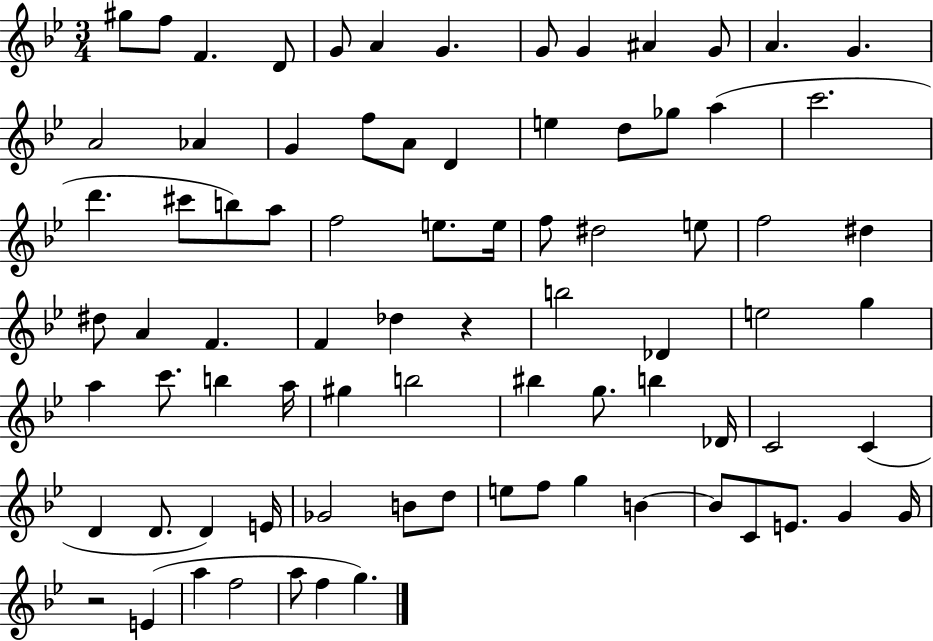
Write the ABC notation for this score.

X:1
T:
M:3/4
L:1/8
K:Bb
^g f F3 D | G A2 G3 | G G2 ^A2 G | A3 G3 |
A4 _A2 | G2 f A D2 | =e2 d _g (a2 | c'6 |
d'3 ^c' =b) a | f4 =e3/2 =e/2 | f ^d4 =e | f4 ^d2 |
^d A2 F3 | F2 _d2 z2 | =b4 _D2 | =e4 g2 |
a2 c'3/2 =b2 a/2 | ^g2 =b4 | ^b2 g3/2 =b2 _D/2 | C4 (C2 |
D2 D3/2 D2) =E/2 | _G4 =B d | =e f g2 =B2- | =B C =E3/2 G2 G/2 |
z4 (=E2 | a2 f4 | a f2 g3) |]